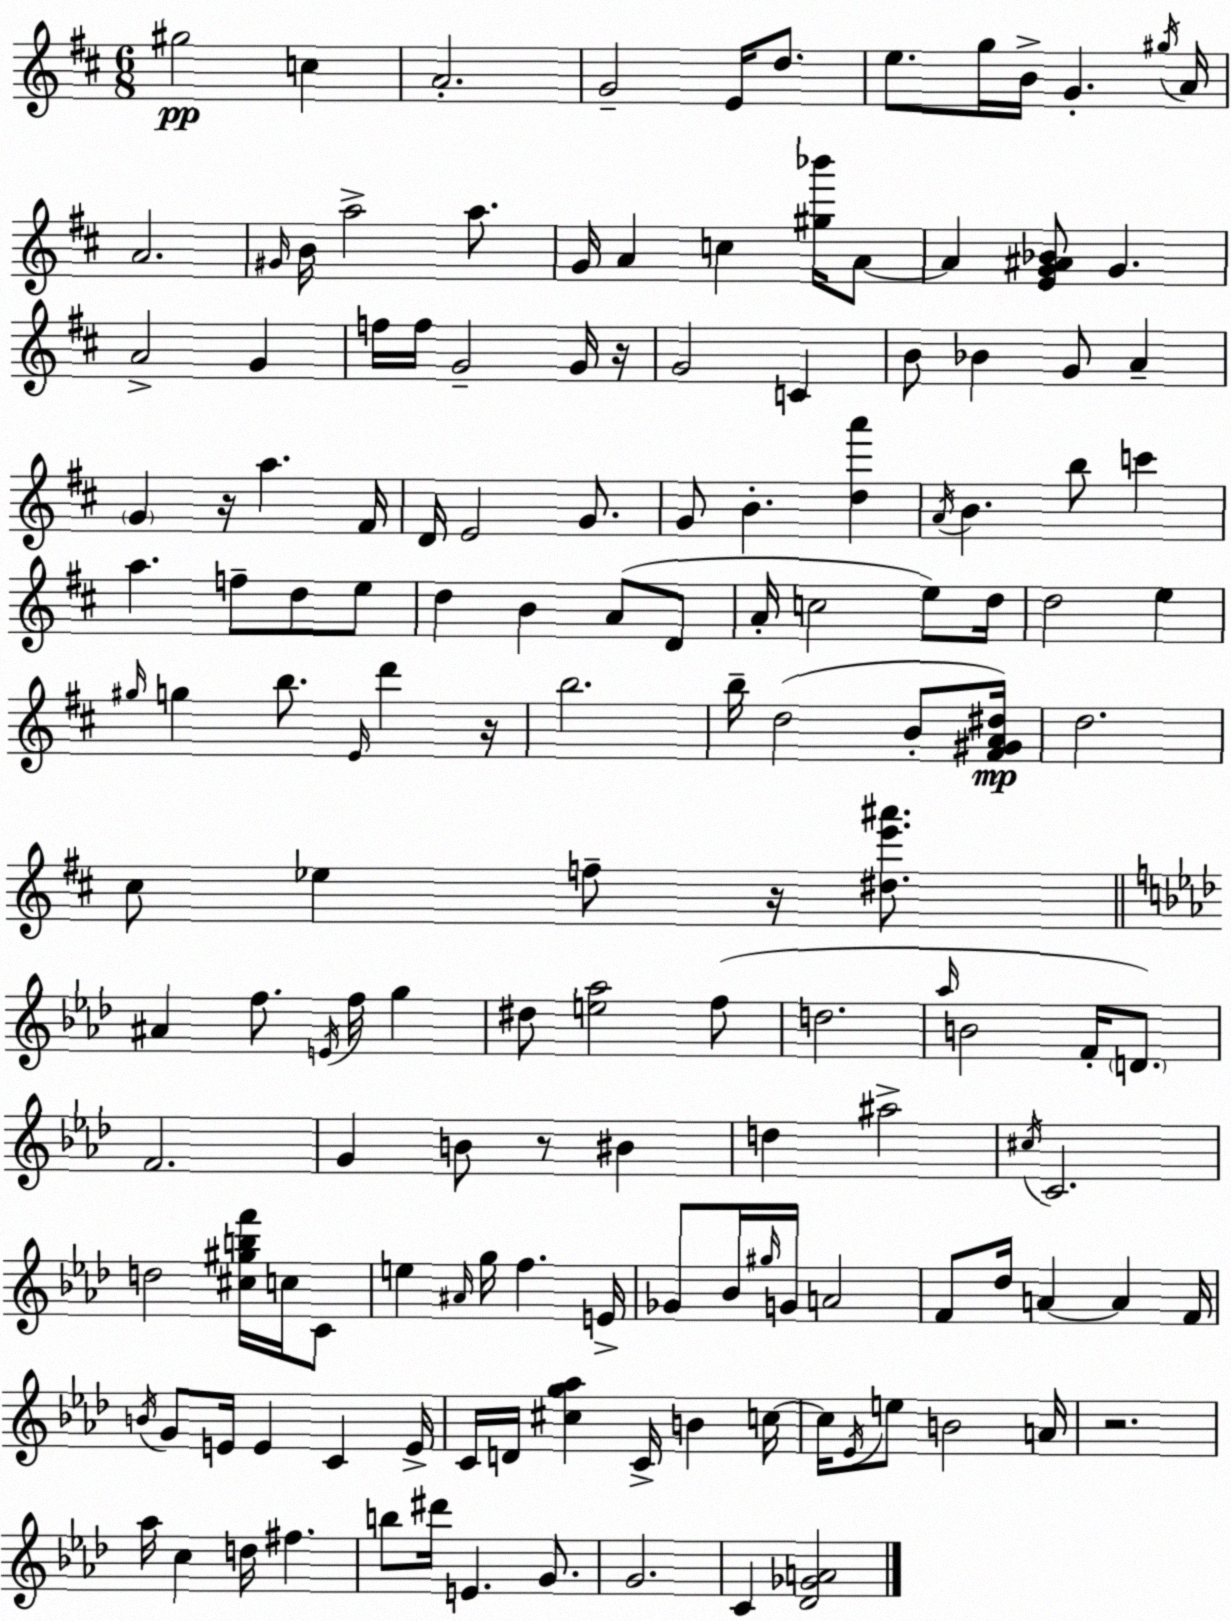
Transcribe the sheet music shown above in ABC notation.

X:1
T:
M:6/8
L:1/8
K:D
!pp!^g4 =c2 | .A6 | !tenuto!G4 E/2 d3/2 | e3/2 g/2 !accent!B/2 .G3 {/^g/2} A/2 |
A6 | {^G/2} B/2 !accent!a4 a3/2 | G/2 A2 =c2 [^g_b']/2 A- | A2 [EG^A_B] G3 |
!accent!A4 G2 | =f/2 =f/2 !tenuto!G4 G/2 z/2 | G4 =C2 | B _B2 G !tenuto!A2 |
G2 z/2 a3 F/2 | D/2 E4 G3/2 | G .B3 [da']2 | {/A/2} B3 b =c'2 |
a3 !tenuto!=f d e | d2 B2 (A D | .A/2 =c4 e) d/2 | d4 e2 |
{^g/2} =g2 b3/2 {E/2} d'2 z/2 | b6 | !tenuto!b/2 (d4 .B !mp![F^GA^d]/2) | d6 |
c _e2 !tenuto!=f z/2 [^d=e'^a']3/2 ||
K:Ab
^A2 f3/2 {/=E/2} f/2 g2 | ^d [=ea]4 (f | =d6 | {a/2} =B4 .F/2 =D3/2) |
F6 | G2 =B z ^B2 | =d2 !accent!^a4 | {/^c/2} =C6 |
=d4 [^c^g=bf']/2 =c/2 =C | =e2 {^A/2} g/2 f3 !accent!=E/2 | _G B/2 {^g/2} =G/2 =A4 | F d/2 =A2- =A2 F/2 |
{/=B/2} G =E/2 =E2 C2 !accent!=E/2 | C/2 =D/2 [^cga]2 !accent!=C/2 =B2 =c/2- | c/2 {/E/2} =e =B4 =A/2 | z6 |
a/2 c2 =d/2 ^f3 | =b ^d'/2 =E3 G3/2 | G6 | C2 [D_G=A]4 |]